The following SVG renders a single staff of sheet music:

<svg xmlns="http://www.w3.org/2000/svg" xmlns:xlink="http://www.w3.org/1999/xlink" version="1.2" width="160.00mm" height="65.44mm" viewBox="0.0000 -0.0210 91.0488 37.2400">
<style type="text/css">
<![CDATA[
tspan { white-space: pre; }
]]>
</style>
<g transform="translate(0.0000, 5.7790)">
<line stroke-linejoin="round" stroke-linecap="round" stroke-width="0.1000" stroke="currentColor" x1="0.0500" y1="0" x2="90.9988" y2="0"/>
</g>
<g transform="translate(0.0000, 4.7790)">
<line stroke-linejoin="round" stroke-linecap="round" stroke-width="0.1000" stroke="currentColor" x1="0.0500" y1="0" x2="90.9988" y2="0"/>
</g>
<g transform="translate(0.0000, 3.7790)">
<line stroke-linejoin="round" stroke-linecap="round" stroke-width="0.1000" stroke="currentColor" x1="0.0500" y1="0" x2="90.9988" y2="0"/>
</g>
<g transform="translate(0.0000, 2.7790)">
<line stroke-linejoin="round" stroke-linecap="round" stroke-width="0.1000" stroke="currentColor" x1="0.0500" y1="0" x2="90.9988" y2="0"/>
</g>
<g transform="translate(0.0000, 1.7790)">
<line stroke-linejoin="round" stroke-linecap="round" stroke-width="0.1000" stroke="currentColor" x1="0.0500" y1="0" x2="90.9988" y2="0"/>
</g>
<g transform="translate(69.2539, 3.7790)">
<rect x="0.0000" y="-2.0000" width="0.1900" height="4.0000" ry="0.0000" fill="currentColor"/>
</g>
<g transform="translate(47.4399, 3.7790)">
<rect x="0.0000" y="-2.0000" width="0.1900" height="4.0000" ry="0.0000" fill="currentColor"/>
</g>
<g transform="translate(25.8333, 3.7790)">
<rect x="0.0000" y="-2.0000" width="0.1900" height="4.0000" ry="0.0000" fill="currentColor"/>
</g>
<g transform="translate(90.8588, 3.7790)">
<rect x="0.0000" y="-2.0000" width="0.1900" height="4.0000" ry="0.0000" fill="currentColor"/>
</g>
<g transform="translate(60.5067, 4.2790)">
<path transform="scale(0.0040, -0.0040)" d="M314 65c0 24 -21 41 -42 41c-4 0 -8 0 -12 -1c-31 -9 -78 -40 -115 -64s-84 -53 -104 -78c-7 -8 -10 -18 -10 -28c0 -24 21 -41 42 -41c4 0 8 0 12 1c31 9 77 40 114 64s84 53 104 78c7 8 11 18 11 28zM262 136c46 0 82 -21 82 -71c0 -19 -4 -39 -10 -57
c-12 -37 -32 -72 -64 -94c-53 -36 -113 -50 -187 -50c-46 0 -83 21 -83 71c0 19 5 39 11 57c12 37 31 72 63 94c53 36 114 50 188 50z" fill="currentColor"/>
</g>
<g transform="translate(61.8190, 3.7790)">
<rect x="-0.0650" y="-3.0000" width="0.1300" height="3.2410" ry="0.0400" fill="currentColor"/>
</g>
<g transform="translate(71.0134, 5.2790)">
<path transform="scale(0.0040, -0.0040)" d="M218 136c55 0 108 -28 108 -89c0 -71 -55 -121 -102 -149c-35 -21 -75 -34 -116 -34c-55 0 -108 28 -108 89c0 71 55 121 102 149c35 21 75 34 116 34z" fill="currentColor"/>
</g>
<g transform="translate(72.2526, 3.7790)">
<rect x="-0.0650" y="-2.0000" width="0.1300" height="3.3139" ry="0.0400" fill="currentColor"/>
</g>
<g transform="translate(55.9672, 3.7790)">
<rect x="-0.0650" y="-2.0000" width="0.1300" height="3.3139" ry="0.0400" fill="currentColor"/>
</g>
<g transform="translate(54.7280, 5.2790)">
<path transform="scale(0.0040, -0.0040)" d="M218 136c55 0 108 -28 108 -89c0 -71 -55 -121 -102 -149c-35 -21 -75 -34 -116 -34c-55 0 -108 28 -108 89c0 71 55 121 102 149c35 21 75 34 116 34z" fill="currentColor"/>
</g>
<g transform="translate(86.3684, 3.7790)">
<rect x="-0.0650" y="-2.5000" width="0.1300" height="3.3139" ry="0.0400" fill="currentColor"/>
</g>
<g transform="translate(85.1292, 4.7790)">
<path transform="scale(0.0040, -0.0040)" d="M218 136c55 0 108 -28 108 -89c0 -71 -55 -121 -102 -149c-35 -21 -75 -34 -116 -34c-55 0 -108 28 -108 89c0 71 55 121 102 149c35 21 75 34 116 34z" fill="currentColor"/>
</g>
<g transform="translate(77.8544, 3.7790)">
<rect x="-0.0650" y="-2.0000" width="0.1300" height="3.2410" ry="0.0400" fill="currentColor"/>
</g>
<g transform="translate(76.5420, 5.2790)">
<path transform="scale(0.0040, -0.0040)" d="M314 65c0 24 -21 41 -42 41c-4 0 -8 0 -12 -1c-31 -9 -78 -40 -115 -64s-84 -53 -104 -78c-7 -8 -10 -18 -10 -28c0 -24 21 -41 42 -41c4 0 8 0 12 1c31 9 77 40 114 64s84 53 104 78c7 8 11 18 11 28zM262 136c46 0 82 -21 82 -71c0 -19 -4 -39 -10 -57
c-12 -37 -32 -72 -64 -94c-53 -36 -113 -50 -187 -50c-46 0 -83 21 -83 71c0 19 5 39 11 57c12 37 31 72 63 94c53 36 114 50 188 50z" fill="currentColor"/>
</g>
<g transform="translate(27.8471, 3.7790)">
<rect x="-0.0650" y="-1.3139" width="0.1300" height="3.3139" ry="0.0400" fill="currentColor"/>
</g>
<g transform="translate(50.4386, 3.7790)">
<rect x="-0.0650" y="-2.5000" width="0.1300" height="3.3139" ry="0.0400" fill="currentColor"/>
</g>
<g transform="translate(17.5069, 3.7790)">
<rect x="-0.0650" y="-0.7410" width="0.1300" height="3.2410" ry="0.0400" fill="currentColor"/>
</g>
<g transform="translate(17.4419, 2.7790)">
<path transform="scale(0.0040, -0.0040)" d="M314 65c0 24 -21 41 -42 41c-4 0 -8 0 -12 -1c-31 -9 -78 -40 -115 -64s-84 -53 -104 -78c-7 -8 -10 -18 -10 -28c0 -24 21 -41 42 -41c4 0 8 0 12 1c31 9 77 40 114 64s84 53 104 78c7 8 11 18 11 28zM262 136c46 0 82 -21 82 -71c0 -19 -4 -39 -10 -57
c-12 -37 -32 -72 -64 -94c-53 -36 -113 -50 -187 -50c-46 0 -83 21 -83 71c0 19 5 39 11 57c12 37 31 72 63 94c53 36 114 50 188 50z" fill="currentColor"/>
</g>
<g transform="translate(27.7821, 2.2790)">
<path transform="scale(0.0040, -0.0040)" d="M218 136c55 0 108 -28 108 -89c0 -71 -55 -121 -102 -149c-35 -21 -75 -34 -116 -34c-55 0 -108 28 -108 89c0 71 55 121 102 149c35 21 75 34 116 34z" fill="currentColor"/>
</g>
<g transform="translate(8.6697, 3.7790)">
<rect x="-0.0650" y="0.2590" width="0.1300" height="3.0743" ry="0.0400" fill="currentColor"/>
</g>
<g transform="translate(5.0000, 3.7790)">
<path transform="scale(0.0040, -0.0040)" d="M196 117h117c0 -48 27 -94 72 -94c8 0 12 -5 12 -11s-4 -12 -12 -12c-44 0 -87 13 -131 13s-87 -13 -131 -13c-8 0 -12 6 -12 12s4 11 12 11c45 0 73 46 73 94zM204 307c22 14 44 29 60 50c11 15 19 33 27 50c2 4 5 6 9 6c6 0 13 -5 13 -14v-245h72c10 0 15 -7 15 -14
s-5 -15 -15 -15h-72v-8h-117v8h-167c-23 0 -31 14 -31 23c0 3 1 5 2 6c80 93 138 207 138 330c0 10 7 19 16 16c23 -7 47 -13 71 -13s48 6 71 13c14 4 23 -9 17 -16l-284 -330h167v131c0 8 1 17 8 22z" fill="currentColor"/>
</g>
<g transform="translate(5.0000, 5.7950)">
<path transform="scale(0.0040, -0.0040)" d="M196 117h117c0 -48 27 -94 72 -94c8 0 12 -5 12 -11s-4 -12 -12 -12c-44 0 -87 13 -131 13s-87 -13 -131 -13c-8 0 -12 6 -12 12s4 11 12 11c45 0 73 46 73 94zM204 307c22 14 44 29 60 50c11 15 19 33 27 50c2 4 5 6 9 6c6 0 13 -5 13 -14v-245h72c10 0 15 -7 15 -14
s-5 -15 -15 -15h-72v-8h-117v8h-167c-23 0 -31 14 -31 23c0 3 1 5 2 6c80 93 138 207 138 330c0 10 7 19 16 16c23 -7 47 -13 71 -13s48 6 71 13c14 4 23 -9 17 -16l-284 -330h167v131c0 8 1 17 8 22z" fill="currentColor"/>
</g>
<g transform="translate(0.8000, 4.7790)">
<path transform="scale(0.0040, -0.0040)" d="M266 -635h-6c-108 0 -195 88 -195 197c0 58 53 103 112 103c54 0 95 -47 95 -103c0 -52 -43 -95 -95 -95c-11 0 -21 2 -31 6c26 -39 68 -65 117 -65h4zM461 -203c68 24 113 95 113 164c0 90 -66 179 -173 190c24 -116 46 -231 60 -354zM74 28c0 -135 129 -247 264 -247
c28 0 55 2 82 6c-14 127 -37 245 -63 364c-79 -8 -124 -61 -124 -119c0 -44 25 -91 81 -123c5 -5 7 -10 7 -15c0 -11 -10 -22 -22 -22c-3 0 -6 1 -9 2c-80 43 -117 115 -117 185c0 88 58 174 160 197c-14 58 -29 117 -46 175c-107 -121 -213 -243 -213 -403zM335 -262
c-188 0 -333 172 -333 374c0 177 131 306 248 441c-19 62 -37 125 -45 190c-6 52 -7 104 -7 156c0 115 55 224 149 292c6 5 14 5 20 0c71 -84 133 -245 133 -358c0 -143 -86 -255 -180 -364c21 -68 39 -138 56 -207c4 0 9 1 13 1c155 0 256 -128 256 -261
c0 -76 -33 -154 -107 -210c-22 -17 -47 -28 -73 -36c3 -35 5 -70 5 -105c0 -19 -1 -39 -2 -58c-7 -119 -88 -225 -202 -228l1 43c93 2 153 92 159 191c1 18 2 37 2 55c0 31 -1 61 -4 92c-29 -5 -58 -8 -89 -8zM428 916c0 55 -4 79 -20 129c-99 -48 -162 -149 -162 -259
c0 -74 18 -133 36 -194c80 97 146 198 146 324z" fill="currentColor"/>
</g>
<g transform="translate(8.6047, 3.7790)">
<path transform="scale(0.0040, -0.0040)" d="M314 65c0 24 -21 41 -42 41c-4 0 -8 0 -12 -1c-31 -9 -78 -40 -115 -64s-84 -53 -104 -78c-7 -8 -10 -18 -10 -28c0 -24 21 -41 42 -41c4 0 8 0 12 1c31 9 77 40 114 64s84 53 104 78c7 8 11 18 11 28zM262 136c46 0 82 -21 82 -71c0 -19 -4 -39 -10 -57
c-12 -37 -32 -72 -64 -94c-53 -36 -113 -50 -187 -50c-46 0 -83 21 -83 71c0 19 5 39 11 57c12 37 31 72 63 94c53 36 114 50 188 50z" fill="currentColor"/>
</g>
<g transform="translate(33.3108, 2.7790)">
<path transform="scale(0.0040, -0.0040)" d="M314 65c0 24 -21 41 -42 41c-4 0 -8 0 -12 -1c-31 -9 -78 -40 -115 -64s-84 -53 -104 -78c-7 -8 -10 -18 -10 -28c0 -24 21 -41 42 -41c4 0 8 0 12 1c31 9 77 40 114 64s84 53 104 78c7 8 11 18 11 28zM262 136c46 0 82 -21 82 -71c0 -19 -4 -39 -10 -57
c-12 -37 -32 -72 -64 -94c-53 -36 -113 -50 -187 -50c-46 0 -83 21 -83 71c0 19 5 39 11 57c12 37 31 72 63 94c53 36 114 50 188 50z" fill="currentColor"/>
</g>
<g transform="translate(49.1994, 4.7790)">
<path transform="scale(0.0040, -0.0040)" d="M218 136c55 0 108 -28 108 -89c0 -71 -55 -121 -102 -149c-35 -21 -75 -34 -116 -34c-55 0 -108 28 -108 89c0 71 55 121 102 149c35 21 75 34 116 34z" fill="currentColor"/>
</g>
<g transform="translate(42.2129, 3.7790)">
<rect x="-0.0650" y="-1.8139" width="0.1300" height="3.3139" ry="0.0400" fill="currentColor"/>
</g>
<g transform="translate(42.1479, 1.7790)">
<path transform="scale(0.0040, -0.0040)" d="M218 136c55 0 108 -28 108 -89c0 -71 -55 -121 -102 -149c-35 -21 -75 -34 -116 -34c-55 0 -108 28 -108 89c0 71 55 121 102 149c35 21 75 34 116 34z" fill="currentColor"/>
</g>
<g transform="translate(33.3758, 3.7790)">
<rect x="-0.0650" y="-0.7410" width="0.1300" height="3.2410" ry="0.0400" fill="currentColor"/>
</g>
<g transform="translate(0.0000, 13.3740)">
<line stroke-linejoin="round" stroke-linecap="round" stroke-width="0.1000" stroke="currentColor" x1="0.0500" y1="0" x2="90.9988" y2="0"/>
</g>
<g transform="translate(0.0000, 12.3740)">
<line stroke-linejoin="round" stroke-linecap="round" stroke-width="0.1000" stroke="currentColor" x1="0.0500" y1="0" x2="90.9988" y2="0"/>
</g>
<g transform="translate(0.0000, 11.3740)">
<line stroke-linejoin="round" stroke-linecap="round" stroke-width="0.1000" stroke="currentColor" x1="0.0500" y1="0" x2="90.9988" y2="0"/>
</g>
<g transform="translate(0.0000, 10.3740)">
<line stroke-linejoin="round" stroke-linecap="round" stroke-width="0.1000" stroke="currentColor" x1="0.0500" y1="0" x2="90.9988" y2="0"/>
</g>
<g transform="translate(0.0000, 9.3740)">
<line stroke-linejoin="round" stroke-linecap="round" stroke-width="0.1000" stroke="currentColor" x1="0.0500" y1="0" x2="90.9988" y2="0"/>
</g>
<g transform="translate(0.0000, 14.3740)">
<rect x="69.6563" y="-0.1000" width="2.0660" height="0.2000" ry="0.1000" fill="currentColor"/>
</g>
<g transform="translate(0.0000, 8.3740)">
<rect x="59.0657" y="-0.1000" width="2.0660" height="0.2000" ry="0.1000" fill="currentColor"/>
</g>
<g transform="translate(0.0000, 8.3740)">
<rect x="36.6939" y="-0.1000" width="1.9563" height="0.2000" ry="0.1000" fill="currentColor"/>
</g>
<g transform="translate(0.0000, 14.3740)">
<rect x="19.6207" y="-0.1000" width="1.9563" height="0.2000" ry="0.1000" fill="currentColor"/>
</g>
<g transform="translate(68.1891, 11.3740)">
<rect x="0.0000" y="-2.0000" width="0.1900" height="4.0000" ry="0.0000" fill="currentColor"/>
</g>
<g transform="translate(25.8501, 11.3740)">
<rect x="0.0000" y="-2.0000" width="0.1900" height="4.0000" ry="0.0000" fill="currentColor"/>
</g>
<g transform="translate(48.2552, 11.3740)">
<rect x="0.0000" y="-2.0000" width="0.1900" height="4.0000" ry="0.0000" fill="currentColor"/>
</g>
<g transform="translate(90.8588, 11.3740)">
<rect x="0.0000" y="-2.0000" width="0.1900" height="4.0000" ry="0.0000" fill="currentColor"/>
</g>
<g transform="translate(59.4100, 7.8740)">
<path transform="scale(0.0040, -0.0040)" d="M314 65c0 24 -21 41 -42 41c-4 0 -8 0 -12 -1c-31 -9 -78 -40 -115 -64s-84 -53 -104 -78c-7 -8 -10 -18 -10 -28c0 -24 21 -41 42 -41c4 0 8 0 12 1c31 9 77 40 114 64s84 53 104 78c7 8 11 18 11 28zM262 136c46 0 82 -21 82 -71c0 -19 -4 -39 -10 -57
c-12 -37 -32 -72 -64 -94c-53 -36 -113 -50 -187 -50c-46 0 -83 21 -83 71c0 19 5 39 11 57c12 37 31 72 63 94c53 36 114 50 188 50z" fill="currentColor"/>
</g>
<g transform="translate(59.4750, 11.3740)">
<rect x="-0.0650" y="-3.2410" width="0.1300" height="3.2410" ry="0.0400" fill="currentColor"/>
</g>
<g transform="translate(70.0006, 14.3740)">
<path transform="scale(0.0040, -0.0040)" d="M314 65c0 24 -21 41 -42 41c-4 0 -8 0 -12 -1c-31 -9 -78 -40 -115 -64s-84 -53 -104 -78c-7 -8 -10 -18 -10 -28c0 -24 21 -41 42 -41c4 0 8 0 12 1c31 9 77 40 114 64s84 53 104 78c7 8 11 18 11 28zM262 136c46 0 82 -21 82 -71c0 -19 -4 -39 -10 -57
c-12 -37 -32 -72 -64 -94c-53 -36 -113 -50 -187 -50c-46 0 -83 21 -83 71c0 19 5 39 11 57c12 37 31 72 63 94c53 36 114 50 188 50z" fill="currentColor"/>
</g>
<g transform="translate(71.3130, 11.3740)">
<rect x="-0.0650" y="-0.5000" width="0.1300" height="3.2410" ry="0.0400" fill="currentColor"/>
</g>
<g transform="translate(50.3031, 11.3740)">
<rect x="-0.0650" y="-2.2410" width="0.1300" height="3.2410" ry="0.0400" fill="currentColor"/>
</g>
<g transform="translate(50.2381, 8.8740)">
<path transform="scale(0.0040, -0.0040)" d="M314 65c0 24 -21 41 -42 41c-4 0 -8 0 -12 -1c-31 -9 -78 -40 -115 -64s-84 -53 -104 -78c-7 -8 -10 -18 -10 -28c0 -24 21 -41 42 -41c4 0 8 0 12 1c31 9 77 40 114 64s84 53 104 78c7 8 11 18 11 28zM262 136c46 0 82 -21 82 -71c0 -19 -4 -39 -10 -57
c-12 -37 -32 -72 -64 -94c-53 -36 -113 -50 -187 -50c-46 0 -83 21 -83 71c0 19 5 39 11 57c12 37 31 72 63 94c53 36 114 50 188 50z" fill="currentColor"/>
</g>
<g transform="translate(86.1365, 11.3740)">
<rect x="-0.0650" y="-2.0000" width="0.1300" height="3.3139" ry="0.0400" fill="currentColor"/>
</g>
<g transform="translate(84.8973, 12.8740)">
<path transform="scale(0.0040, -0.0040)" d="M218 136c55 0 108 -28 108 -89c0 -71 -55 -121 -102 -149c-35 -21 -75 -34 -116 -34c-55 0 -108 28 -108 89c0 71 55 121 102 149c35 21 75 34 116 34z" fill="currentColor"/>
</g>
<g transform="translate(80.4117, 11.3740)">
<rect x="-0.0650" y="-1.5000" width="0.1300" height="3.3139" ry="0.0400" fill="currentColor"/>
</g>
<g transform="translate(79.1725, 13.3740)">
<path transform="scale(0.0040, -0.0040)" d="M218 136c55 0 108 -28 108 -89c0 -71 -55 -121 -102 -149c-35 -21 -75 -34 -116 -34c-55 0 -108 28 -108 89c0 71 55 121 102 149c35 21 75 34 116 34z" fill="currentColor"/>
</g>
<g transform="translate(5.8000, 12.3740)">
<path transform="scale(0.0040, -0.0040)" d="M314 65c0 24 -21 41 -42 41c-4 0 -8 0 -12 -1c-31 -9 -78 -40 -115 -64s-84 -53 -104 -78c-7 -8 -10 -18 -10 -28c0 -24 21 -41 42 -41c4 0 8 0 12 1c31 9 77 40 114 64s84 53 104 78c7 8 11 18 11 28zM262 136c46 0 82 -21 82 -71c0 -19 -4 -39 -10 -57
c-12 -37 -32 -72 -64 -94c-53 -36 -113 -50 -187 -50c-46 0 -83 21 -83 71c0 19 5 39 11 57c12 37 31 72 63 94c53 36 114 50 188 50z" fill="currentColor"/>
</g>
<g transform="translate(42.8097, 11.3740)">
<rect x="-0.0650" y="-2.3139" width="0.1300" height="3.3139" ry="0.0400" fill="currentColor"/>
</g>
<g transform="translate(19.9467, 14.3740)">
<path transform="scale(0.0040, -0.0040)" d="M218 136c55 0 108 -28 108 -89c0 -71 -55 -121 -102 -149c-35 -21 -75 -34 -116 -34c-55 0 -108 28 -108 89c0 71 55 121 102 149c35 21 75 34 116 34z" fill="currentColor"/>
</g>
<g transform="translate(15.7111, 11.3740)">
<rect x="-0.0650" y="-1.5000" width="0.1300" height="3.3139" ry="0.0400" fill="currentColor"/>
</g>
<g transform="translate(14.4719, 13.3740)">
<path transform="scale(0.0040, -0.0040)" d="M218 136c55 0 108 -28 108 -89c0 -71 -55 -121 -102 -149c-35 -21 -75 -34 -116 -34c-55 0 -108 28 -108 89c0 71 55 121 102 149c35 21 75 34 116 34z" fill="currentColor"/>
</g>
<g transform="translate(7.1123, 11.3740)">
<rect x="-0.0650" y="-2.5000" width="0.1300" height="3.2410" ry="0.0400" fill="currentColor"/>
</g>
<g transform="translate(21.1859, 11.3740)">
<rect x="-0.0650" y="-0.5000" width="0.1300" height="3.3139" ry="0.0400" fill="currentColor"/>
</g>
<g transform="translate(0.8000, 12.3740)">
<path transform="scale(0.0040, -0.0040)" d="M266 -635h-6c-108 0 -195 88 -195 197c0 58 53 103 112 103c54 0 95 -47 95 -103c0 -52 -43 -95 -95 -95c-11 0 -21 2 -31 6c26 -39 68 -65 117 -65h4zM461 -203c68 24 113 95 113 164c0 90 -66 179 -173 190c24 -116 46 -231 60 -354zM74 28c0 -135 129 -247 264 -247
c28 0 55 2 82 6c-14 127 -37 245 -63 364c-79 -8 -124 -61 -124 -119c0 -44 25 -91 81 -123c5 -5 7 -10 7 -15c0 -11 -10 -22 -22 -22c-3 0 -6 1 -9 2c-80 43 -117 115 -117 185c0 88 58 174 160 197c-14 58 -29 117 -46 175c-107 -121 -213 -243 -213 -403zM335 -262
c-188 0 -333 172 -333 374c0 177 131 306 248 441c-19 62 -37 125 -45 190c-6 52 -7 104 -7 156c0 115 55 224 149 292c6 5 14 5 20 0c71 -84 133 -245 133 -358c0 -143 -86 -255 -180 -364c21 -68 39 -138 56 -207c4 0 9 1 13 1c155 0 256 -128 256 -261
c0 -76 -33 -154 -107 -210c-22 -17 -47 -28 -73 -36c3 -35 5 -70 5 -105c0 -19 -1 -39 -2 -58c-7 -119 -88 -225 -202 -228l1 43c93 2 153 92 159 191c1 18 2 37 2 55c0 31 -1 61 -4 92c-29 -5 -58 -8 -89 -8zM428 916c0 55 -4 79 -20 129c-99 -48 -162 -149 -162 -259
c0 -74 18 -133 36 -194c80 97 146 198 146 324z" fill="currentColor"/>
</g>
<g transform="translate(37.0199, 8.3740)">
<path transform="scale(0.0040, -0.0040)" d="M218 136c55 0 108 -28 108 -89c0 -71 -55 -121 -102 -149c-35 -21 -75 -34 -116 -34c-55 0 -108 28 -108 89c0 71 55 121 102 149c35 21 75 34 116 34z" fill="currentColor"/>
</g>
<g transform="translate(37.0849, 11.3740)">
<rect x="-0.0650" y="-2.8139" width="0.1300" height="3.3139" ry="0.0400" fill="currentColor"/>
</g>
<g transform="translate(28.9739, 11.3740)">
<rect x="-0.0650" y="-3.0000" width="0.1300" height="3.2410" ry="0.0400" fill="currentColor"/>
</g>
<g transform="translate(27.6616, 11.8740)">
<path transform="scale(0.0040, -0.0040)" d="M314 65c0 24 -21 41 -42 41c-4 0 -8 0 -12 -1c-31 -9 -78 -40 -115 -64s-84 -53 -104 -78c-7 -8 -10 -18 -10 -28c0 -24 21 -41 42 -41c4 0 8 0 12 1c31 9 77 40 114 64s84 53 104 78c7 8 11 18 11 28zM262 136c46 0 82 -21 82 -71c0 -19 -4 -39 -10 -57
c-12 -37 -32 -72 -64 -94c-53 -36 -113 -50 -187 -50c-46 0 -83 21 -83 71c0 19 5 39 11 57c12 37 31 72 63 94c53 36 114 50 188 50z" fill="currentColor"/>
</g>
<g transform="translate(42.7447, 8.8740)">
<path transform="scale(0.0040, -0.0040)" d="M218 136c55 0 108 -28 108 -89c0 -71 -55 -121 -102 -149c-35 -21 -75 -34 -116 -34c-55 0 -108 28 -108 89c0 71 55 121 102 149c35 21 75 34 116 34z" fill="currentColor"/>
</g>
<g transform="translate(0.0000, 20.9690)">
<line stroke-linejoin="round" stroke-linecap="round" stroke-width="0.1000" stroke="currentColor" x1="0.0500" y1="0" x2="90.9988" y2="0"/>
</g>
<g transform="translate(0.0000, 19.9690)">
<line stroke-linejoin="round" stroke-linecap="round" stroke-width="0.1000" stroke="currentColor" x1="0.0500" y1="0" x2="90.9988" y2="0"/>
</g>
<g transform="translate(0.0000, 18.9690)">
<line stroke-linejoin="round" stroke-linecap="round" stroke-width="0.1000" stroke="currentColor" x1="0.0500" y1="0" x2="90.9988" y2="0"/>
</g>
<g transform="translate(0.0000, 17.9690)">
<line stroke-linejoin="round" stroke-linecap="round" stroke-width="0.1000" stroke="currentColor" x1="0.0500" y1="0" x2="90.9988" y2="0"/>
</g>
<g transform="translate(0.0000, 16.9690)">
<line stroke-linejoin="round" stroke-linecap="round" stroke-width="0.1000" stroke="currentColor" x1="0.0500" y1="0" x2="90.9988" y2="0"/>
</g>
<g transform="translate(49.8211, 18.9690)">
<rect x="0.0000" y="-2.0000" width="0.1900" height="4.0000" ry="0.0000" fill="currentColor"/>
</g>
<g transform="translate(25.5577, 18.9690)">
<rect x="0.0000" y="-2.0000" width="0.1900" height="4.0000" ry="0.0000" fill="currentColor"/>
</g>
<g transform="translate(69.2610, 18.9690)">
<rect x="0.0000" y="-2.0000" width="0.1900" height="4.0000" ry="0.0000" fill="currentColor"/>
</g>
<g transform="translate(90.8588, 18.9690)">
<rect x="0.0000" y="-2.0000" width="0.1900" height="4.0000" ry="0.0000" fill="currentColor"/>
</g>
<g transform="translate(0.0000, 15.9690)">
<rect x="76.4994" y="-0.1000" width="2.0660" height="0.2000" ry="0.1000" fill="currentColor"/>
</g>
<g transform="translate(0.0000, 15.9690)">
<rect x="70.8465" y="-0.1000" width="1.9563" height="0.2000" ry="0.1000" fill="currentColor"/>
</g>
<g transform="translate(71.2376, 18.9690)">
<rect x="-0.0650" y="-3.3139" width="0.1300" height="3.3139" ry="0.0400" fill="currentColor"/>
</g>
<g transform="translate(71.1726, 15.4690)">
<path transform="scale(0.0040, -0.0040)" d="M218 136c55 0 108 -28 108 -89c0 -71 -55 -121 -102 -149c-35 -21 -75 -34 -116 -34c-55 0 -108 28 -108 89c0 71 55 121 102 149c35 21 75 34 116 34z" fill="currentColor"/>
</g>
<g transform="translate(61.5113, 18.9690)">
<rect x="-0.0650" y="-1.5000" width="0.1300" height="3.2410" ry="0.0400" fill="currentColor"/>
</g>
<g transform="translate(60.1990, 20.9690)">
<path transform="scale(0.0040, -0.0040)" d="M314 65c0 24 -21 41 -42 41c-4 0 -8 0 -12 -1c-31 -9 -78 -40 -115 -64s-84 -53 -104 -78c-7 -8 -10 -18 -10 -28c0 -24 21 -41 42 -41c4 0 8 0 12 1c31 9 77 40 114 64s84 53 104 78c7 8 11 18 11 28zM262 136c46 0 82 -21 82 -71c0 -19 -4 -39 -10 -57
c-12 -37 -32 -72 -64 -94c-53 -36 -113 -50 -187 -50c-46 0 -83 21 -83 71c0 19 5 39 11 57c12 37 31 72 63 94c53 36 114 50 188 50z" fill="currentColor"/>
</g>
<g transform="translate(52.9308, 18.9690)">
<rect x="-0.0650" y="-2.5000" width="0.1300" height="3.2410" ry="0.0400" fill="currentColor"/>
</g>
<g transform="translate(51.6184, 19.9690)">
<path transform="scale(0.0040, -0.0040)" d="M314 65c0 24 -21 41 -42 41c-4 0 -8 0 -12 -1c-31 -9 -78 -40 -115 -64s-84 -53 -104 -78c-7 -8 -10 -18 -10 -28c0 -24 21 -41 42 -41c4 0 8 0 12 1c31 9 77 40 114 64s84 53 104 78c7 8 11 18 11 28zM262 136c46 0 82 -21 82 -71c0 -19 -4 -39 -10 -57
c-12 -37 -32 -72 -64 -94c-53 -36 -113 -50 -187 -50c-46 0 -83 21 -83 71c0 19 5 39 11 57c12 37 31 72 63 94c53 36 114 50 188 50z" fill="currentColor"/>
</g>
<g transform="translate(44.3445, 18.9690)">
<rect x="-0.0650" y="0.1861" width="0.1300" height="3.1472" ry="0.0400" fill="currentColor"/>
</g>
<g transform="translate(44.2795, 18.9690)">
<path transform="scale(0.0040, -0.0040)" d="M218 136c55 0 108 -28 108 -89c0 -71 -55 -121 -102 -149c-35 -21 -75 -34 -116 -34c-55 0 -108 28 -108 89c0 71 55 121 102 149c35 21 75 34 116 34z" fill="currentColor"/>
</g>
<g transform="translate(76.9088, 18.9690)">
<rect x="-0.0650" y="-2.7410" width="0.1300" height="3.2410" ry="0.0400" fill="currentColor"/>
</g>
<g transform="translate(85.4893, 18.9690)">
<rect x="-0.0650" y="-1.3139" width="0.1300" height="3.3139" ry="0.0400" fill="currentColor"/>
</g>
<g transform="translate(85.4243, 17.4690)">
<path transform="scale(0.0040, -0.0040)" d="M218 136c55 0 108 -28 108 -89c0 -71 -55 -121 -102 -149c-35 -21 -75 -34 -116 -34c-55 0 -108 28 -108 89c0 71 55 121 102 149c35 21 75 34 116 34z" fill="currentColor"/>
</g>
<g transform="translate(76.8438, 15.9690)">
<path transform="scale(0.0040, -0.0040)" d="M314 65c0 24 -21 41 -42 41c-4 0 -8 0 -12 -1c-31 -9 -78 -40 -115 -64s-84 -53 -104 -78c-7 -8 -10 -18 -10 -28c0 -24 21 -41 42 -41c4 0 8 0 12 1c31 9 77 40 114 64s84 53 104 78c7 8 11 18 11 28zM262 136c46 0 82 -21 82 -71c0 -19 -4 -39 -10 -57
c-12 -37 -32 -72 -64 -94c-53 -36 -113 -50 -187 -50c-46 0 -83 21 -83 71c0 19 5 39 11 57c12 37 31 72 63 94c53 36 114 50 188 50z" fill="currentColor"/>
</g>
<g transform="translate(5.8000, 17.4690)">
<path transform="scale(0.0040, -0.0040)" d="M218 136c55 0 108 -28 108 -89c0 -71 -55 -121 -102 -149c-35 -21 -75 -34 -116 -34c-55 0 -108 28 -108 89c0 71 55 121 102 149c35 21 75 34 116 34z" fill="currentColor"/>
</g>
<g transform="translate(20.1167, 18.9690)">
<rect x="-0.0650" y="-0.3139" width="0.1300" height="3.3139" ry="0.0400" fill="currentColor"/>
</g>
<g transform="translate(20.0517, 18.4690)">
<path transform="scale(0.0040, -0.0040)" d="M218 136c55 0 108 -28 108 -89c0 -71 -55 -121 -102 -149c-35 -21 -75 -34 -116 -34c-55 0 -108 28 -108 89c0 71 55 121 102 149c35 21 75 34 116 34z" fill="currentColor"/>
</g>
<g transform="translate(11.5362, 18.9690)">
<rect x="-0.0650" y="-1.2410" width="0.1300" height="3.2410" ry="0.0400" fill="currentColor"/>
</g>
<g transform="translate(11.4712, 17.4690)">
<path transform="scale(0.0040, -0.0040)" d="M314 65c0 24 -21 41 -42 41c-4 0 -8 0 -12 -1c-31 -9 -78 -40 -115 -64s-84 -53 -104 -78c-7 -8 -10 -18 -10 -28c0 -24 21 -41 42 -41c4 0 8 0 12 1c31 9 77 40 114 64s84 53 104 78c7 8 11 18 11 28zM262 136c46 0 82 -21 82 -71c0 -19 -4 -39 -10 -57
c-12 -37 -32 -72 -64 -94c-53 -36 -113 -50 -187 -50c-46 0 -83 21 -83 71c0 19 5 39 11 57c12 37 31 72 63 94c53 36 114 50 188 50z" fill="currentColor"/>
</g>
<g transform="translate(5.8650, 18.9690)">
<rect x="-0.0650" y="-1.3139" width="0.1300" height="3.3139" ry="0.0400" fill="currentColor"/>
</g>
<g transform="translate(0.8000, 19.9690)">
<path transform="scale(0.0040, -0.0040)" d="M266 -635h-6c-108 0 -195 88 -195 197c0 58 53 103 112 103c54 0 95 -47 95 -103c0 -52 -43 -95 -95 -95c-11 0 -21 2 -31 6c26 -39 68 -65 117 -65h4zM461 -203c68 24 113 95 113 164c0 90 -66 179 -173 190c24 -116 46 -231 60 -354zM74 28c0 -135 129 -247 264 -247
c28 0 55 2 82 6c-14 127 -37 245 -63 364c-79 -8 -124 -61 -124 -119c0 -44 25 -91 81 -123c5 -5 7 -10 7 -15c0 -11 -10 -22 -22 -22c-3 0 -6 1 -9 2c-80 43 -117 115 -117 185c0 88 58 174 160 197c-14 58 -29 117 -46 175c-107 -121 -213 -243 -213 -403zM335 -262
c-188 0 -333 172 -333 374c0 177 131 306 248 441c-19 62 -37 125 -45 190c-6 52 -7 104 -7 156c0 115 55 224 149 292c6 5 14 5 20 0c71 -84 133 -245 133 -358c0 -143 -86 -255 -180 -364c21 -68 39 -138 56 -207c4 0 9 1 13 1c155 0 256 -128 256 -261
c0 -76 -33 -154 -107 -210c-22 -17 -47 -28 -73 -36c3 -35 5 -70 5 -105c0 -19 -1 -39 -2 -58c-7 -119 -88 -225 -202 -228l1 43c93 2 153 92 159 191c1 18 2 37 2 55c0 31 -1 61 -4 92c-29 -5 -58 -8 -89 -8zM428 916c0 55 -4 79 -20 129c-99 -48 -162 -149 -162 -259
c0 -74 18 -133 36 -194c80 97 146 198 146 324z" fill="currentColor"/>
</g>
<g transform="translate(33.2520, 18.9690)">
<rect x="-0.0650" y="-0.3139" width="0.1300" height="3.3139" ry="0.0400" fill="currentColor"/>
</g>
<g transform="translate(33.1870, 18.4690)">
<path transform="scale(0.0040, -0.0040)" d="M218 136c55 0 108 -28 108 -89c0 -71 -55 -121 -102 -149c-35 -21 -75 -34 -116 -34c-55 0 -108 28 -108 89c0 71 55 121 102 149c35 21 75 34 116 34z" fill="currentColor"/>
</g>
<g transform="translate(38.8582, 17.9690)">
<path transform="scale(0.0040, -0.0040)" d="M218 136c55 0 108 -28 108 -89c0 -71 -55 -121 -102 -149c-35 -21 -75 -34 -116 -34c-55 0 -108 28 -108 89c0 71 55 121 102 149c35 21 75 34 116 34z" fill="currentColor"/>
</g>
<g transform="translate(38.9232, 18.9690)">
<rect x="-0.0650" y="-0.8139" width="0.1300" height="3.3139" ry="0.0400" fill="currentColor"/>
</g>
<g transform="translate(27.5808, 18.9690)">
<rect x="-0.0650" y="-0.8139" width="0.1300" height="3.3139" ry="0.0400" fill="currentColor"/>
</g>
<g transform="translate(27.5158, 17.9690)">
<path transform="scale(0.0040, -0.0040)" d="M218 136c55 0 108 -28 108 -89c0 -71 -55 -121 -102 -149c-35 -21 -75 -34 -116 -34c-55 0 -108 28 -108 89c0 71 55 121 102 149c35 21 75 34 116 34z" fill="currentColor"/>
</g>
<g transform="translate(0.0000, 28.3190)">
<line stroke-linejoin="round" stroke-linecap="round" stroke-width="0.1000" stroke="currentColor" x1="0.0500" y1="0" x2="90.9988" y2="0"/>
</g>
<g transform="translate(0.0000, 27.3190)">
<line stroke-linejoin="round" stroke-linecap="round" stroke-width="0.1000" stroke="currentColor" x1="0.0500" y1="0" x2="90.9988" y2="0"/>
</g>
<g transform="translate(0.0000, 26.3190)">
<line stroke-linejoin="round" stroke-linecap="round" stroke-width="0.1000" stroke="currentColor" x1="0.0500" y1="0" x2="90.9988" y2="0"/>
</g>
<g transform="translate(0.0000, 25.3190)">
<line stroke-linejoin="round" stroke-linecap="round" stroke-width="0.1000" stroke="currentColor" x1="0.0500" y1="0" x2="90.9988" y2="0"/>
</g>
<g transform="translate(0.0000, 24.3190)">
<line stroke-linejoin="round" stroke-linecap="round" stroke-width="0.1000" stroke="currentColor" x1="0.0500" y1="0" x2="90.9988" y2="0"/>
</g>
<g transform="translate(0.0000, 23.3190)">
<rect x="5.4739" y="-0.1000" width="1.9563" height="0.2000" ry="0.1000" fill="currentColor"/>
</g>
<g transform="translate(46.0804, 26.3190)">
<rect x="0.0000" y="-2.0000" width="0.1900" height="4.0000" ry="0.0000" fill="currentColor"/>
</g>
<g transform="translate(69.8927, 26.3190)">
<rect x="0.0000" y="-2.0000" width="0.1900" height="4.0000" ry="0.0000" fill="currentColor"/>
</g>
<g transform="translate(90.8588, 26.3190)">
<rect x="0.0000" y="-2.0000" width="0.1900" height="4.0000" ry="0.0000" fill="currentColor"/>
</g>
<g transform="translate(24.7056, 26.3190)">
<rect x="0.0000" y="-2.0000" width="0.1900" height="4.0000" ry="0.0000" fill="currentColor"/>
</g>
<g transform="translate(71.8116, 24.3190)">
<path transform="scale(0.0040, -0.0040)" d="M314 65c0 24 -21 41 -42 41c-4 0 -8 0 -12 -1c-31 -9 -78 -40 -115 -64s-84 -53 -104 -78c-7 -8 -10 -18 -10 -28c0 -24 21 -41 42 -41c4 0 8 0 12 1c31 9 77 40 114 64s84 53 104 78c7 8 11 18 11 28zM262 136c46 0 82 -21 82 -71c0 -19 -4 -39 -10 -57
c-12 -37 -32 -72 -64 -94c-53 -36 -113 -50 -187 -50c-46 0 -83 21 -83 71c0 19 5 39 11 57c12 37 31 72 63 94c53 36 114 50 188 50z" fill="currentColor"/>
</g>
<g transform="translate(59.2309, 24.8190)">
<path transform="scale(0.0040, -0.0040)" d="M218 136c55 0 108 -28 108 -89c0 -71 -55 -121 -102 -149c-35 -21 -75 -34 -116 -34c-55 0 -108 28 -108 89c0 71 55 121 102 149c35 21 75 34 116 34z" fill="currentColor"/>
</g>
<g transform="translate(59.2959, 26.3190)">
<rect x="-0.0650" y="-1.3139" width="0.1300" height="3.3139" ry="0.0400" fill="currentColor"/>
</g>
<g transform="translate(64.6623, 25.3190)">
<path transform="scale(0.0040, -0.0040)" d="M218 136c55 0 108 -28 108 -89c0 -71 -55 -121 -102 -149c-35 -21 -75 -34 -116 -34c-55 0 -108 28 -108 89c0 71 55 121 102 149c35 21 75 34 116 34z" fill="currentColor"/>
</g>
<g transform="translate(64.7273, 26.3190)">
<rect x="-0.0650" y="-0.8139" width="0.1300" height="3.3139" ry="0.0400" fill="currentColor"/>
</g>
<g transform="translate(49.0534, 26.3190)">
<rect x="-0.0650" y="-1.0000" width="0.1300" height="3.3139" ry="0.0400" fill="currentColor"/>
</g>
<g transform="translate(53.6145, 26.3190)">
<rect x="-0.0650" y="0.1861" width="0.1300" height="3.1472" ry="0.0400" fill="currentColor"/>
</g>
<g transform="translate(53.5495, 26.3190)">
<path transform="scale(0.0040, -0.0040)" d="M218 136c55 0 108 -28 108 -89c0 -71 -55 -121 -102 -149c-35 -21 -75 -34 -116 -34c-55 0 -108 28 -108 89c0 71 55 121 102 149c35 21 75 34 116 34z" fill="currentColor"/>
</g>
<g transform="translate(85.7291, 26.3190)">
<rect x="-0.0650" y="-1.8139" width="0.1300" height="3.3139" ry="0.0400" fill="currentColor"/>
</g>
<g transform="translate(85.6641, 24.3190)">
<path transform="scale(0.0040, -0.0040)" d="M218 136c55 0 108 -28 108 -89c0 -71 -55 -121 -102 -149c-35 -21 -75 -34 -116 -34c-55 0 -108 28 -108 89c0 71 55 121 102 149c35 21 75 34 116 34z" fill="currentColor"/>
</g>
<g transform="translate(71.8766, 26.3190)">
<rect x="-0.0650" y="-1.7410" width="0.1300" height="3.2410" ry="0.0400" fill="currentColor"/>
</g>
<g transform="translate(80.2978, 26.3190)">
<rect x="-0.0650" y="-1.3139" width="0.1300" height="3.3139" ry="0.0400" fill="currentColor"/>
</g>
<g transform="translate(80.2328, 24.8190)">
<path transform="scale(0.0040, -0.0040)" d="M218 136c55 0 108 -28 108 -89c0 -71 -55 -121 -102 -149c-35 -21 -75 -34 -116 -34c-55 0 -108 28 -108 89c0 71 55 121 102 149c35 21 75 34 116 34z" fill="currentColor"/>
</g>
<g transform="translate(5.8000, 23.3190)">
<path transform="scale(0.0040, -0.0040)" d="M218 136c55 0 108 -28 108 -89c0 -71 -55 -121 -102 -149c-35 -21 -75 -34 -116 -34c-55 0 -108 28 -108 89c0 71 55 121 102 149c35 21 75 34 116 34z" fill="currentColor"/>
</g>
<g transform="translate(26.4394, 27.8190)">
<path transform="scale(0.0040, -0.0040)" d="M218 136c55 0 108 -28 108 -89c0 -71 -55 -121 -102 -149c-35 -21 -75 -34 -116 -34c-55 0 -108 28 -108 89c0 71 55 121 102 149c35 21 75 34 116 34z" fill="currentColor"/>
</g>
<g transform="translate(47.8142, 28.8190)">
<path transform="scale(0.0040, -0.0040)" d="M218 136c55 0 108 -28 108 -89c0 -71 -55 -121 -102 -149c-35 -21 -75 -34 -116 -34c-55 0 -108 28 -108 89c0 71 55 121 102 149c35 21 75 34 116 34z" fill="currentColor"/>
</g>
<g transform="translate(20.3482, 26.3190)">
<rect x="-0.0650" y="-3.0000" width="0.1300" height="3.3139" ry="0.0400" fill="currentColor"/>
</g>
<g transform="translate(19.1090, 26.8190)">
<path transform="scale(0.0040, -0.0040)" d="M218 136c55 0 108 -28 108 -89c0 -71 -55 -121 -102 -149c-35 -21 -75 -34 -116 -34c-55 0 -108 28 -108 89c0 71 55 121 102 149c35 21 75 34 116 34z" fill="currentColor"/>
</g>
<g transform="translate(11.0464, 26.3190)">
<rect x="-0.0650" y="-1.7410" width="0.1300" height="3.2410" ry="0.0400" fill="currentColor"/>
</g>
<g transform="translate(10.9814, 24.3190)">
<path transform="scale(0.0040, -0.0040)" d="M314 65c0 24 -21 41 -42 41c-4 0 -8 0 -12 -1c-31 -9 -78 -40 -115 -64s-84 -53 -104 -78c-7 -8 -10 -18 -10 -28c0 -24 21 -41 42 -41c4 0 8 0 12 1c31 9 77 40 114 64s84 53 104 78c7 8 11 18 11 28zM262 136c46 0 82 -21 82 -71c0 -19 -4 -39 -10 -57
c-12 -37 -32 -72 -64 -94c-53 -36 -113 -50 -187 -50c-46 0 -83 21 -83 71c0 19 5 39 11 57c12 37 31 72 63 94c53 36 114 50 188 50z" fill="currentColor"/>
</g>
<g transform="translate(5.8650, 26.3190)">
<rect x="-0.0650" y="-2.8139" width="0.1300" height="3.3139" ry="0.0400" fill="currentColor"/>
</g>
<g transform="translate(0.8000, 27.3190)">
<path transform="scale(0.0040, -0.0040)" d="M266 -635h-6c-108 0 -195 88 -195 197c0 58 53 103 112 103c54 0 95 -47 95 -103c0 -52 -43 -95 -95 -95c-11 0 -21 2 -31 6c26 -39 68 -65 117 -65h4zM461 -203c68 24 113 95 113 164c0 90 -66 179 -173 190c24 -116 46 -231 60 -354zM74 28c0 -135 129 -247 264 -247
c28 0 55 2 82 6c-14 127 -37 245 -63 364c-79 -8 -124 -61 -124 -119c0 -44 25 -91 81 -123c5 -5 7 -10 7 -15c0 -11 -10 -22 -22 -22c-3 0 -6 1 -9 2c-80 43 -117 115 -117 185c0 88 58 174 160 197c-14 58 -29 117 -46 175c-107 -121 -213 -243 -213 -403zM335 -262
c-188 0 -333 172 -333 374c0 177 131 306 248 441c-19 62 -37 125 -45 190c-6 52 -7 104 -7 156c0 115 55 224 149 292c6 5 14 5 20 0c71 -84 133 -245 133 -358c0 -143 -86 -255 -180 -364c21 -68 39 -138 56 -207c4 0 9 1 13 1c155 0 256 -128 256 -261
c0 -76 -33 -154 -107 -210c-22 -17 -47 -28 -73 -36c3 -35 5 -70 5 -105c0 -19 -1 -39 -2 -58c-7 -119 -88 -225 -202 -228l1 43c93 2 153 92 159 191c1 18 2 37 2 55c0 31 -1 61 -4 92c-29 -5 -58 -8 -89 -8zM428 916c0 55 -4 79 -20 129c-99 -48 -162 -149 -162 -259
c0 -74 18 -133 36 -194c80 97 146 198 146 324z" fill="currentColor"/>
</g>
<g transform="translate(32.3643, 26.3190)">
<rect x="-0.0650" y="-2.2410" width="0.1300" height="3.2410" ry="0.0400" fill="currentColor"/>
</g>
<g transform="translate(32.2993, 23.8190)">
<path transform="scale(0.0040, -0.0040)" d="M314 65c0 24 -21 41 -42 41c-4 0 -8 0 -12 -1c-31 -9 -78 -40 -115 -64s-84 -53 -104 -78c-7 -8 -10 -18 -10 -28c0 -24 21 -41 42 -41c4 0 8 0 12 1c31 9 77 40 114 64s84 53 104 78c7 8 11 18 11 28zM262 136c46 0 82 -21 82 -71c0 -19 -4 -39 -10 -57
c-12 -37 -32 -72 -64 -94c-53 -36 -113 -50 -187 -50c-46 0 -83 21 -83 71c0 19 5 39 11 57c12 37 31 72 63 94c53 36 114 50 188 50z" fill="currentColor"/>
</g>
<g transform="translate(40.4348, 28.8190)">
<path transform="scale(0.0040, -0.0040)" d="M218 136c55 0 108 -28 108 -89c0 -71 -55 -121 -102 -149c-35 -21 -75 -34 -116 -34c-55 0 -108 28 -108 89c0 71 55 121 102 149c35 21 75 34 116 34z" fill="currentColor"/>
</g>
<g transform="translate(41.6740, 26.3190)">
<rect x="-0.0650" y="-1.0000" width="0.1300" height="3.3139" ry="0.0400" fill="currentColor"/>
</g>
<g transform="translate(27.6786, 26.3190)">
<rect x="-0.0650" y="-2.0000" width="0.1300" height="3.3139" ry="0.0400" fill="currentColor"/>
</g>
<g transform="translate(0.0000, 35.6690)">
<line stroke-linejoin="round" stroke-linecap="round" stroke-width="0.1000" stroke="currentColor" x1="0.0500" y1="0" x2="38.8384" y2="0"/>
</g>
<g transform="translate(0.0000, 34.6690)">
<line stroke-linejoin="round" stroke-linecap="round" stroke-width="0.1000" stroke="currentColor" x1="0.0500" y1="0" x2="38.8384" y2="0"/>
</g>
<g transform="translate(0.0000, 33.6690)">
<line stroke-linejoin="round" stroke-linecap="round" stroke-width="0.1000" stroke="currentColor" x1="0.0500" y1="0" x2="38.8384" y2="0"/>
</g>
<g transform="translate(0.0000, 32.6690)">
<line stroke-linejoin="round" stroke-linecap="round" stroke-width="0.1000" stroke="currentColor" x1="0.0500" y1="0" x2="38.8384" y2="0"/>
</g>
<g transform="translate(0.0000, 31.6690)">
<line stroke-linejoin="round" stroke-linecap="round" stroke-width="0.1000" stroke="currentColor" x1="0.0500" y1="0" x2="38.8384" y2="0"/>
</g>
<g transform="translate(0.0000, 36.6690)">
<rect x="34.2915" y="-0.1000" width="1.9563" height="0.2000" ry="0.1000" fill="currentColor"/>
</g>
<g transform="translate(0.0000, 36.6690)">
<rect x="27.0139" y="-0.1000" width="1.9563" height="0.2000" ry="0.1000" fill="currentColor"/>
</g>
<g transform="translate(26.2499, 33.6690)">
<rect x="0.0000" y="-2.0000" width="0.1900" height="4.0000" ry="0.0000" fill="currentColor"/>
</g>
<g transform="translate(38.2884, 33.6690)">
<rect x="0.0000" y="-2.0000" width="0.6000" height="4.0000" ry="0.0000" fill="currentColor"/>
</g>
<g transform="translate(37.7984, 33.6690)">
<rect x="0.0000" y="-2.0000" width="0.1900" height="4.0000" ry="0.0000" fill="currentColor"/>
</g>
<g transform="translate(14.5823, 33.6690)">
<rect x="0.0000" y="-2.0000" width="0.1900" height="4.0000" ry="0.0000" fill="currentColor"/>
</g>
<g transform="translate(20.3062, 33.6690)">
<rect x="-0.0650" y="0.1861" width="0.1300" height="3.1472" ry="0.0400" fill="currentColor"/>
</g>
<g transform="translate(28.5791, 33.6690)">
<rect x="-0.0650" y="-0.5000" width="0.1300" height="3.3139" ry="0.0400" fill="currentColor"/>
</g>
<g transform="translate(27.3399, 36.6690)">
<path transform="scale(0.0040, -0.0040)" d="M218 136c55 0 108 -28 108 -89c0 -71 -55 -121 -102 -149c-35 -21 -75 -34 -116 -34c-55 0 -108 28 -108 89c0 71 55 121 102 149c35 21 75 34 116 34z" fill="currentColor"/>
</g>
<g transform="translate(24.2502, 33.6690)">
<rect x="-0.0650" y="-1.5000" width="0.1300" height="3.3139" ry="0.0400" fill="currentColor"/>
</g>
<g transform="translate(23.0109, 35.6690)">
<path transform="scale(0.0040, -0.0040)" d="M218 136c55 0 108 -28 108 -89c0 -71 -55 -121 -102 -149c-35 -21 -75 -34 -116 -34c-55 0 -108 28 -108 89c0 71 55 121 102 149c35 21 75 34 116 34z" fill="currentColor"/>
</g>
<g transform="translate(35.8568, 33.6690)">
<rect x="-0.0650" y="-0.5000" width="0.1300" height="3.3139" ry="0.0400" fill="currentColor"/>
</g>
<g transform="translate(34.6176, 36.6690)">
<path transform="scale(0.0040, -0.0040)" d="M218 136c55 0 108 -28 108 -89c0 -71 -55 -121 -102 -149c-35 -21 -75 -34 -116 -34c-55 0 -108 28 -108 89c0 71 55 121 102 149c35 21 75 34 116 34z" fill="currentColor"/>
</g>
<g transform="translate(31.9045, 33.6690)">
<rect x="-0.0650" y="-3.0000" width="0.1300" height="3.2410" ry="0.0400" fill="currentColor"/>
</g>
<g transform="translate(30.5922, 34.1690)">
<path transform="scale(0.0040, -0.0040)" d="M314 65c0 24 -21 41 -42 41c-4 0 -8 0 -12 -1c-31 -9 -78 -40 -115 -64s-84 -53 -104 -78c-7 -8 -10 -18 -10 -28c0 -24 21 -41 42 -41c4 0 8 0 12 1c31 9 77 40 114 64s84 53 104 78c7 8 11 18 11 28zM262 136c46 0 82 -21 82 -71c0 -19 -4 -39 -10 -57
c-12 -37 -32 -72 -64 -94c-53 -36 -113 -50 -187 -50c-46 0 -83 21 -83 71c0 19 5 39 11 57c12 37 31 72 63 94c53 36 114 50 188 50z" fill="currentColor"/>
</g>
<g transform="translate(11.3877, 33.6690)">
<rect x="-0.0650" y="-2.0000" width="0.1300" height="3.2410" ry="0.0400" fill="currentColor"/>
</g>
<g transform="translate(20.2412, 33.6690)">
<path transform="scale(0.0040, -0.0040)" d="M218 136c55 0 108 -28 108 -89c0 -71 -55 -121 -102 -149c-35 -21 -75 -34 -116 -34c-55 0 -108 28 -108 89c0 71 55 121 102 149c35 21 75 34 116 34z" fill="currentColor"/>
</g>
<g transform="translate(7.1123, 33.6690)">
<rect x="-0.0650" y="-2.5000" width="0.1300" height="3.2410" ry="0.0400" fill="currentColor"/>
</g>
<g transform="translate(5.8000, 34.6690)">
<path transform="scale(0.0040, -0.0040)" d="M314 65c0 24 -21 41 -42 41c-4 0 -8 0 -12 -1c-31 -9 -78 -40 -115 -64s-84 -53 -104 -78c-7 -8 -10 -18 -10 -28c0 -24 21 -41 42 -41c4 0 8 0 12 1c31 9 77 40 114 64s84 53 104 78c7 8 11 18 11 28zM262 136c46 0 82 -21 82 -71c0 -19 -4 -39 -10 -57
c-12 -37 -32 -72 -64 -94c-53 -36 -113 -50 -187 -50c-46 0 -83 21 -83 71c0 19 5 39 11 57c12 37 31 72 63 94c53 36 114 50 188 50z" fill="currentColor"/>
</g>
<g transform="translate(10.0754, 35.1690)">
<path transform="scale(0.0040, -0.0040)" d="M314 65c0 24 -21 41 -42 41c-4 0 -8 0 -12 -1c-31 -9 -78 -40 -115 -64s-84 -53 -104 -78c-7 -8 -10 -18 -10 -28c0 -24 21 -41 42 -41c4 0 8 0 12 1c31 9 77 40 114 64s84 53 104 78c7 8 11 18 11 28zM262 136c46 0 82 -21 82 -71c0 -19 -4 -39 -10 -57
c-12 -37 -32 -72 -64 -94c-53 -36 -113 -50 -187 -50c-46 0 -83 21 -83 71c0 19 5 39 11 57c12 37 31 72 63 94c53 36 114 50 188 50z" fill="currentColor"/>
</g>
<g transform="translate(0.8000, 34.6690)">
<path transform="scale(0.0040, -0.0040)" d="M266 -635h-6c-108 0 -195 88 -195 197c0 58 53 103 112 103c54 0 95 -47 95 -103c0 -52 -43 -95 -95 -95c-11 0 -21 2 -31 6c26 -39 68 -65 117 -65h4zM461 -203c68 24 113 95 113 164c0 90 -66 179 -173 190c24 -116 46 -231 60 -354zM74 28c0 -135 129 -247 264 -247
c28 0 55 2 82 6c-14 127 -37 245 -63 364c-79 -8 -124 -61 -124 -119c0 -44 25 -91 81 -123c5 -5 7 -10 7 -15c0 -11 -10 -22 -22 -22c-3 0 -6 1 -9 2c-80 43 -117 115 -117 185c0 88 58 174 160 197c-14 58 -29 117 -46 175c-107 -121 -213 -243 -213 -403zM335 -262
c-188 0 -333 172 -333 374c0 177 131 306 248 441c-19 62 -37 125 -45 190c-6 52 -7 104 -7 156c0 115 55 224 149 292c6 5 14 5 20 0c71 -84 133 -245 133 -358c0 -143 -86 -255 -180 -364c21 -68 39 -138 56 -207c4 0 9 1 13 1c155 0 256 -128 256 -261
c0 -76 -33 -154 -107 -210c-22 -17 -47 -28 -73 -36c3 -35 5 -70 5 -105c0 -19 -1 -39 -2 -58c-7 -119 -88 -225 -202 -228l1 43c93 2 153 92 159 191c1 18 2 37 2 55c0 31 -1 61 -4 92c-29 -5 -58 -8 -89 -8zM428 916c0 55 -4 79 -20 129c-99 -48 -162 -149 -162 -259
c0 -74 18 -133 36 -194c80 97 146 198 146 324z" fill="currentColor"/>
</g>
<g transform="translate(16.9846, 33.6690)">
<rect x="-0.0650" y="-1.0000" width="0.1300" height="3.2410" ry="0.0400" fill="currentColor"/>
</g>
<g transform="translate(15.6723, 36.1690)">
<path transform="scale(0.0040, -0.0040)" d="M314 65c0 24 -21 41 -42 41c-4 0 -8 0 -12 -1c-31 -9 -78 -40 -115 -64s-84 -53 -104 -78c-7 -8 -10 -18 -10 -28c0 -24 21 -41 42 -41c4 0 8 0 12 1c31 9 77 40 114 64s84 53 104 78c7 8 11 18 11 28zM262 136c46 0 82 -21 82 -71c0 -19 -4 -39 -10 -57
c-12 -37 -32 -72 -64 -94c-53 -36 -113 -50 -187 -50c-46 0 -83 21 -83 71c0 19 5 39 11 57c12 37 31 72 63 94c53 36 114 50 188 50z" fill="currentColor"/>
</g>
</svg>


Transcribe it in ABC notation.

X:1
T:
M:4/4
L:1/8
K:C
B4 d4 | e2 d4 f2 | G2 F2 A4 | F2 F4 G2 |
G4 E2 C2 | A4 a2 g2 | g4 b4 | C4 E2 F2 |
e2 e4 c2 | d2 c2 d2 B2 | G4 E4 | b2 a4 e2 |
a2 f4 A2 | F2 g4 D2 | D2 B2 e2 d2 | f4 e2 f2 |
G4 F4 | D4 B2 E2 | C2 A4 C2 |]